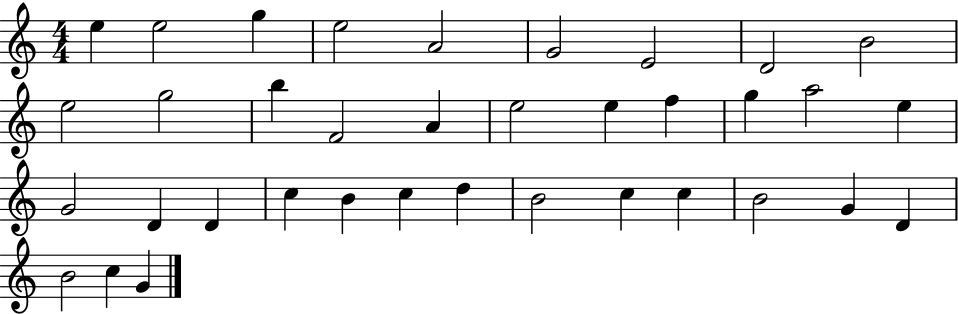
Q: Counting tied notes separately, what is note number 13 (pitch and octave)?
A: F4